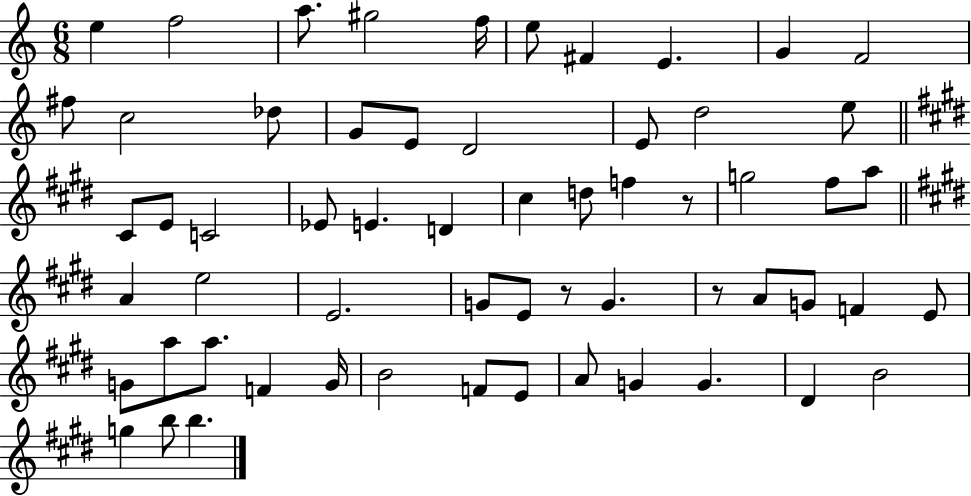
E5/q F5/h A5/e. G#5/h F5/s E5/e F#4/q E4/q. G4/q F4/h F#5/e C5/h Db5/e G4/e E4/e D4/h E4/e D5/h E5/e C#4/e E4/e C4/h Eb4/e E4/q. D4/q C#5/q D5/e F5/q R/e G5/h F#5/e A5/e A4/q E5/h E4/h. G4/e E4/e R/e G4/q. R/e A4/e G4/e F4/q E4/e G4/e A5/e A5/e. F4/q G4/s B4/h F4/e E4/e A4/e G4/q G4/q. D#4/q B4/h G5/q B5/e B5/q.